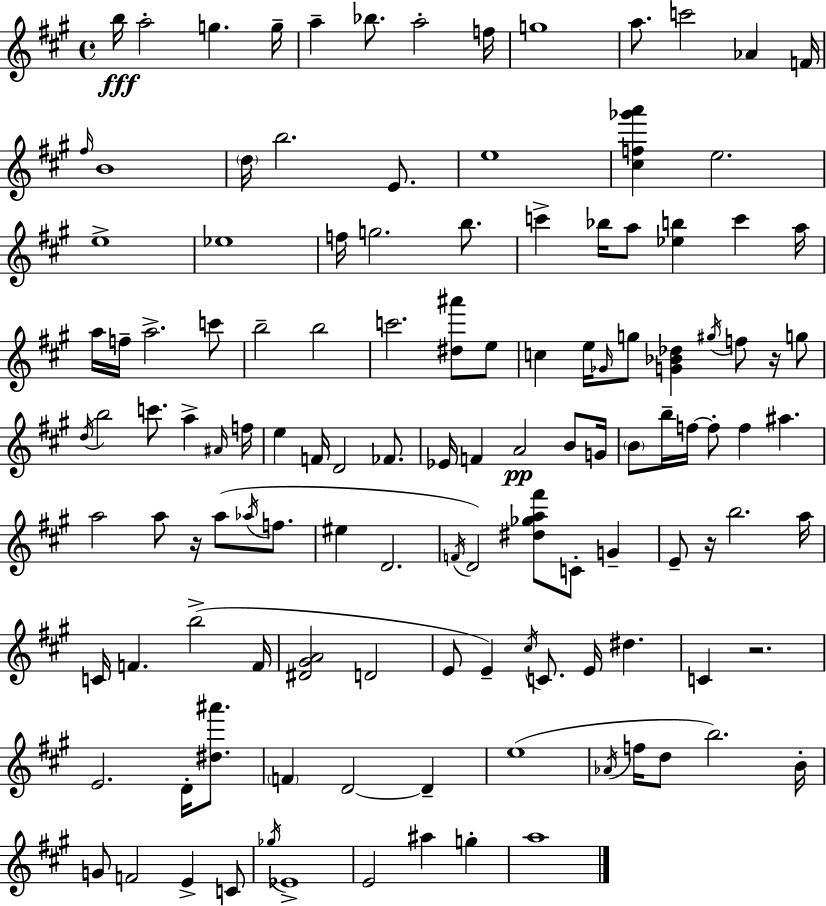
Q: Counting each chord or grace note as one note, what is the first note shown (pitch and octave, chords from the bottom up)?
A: B5